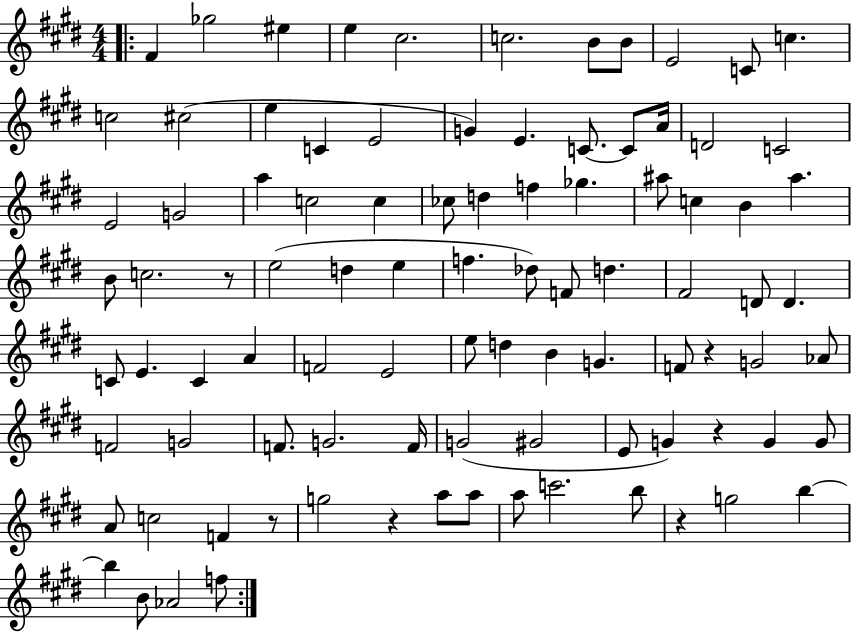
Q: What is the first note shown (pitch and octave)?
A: F#4